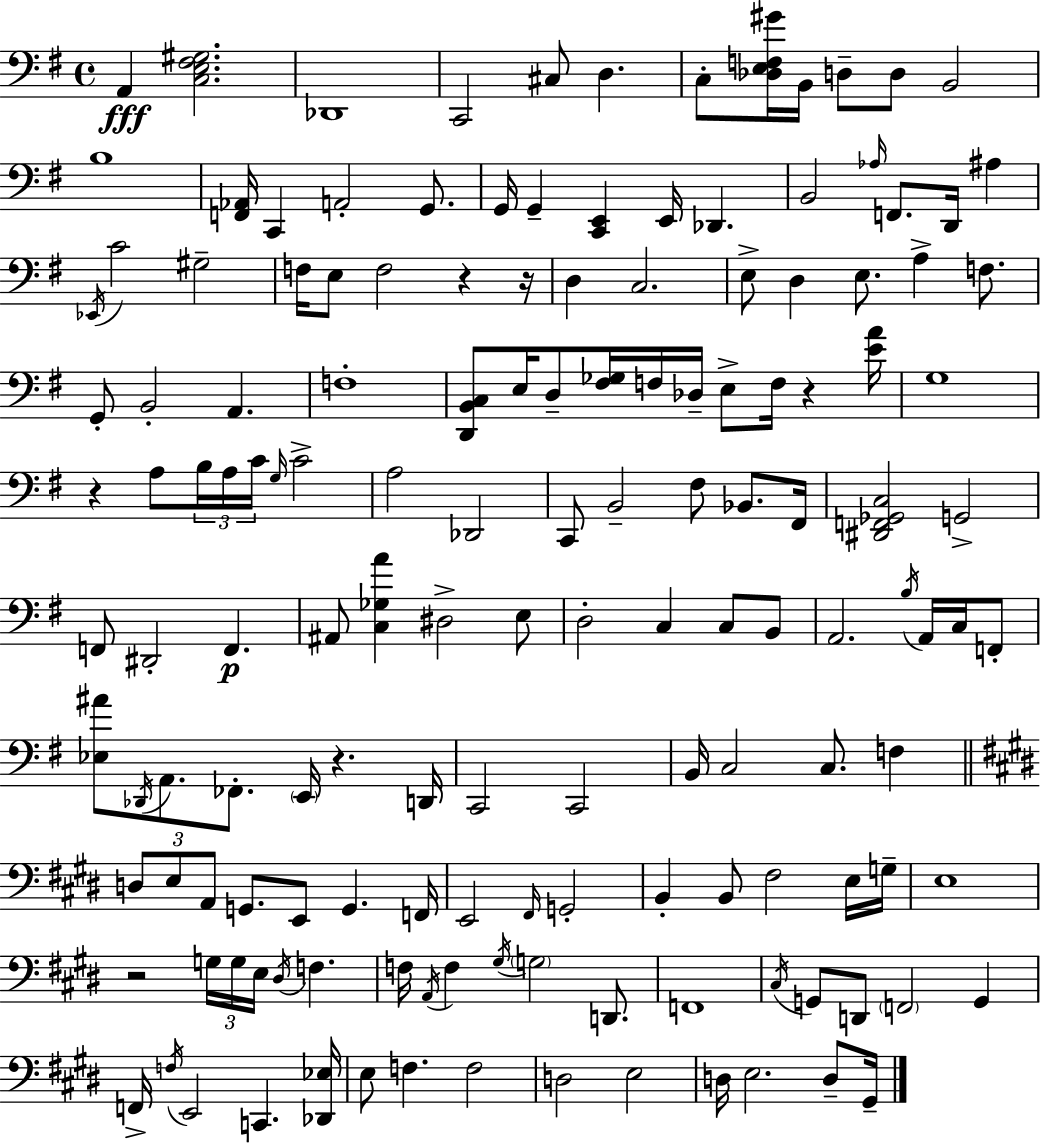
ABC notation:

X:1
T:
M:C
L:1/8
K:G clef=bass
!fff!A,,2 [C,E,F,^G,]6 | _D,,8 | C,,4 ^C, D,3 | .C, [_D,E,=F,^G]/2 B,,/2 !tenuto!=D, =D, B,,4 |
B,8 | [=F,,_A,,]/2 C,,2 .=A,,4 G,,3/2 | G,,/2 !tenuto!G,,2 [C,,E,,]2 E,,/2 _D,,3 | B,,4 {_A,/2} =F,,3/2 D,,/2 ^A,2 |
{/_E,,/2} C4 !tenuto!^G,4 | =F,/2 E, =F,4 z2 z/2 | D,2 C,6 | !accent!E, D,2 E,3/2 !accent!A,2 =F,3/2 |
.G,, .B,,4 A,,3 | .=F,8 | [D,,B,,C,] E,/2 !tenuto!D, [F,_G,]/2 =F,/2 !tenuto!_D,/2 !accent!E, =F,/2 z2 [EA]/2 | G,8 |
z2 A, (3B,/2 A,/2 C/2 {G,/2} !accent!C4 | A,4 _D,,4 | C,, !tenuto!B,,4 F, _B,,3/2 F,,/2 | [^D,,=F,,_G,,C,]4 !accent!=G,,4 |
=F,, .^D,,4 !p!=F,,3 | ^A,, [C,_G,=A]2 !accent!^D,4 E, | .D,4 C,2 C, B,, | A,,6 {/B,/2} A,,/2 C,/2 .=F,, |
[_E,^A] {/_D,,/2} =A,,3/2 ._F,,3/2 =E,,/2 z3 =D,,/2 | C,,4 C,,4 | B,,/2 C,4 C,3/2 =F,2 ||
K:E clef=bass
(3=D, E, A,, =G,,3/2 E,, =G,,3 =F,,/2 | E,,4 {F,,/2} .=G,,4 | .B,,2 B,, F,4 E,/2 !tenuto!=G,/2 | E,8 |
z4 (3=G,/2 =G,/2 E,/2 {/D,/2} =F,3 | =F,/2 {/A,,/2} =F,2 {/G,/2} =G,4 =D,,3/2 | =F,,8 | {/C,/2} =G,, =D,, =F,,4 =G,,2 |
!accent!=F,,/2 {/=F,/2} E,,4 =C,,3 [_D,,_E,]/2 | E, =F,3 =F,4 | =D,4 E,4 | =D,/2 E,6 !tenuto!=D, !tenuto!G,,/2 |]